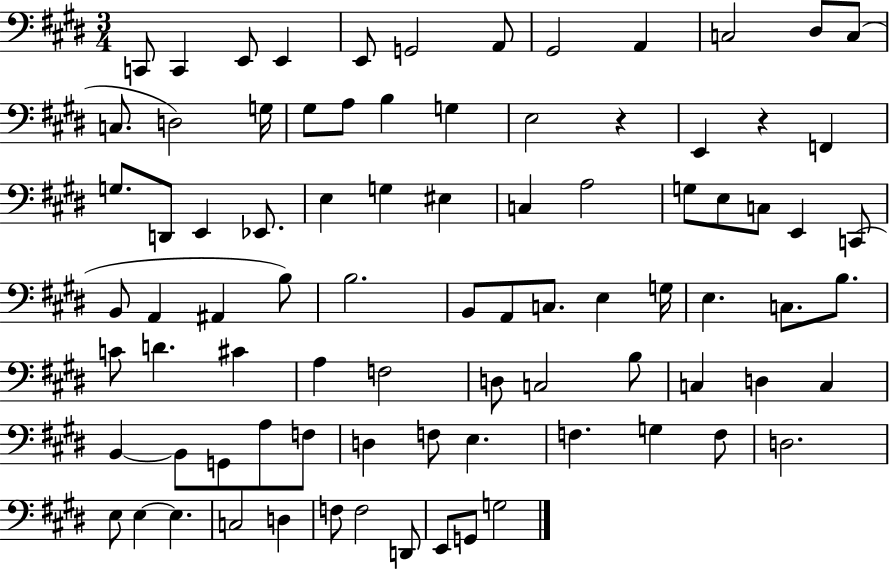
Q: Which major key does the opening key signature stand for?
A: E major